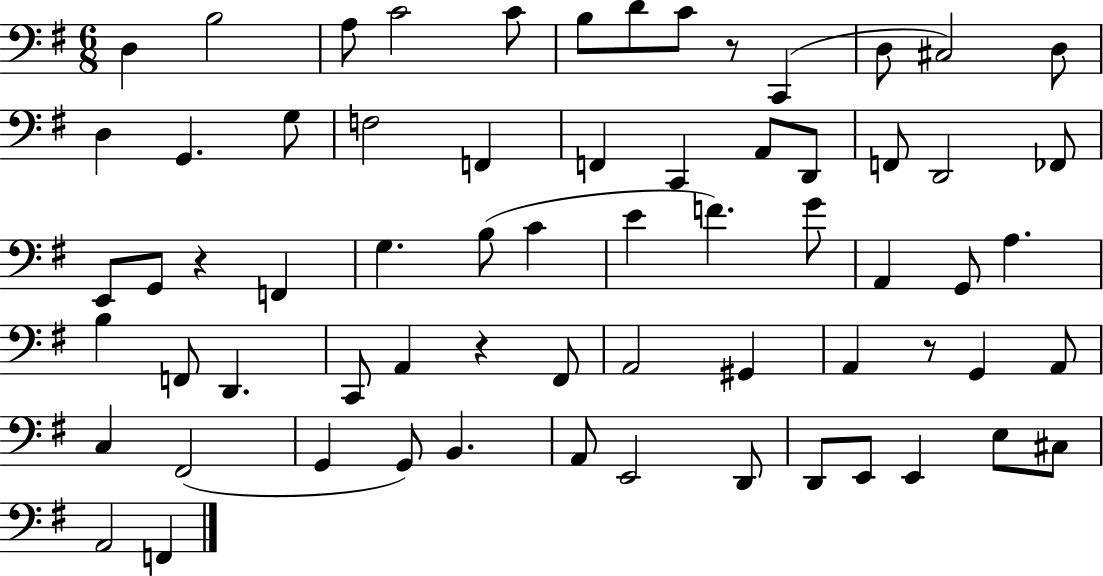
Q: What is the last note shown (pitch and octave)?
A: F2